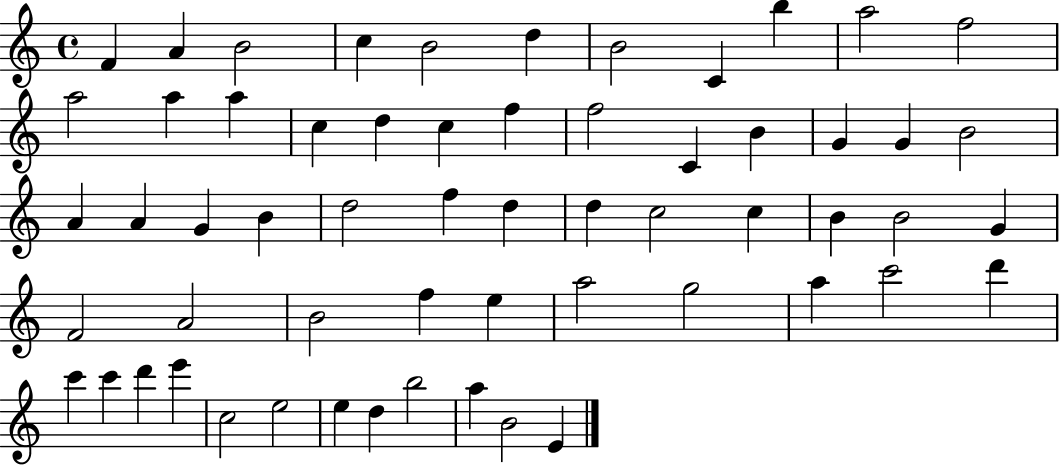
{
  \clef treble
  \time 4/4
  \defaultTimeSignature
  \key c \major
  f'4 a'4 b'2 | c''4 b'2 d''4 | b'2 c'4 b''4 | a''2 f''2 | \break a''2 a''4 a''4 | c''4 d''4 c''4 f''4 | f''2 c'4 b'4 | g'4 g'4 b'2 | \break a'4 a'4 g'4 b'4 | d''2 f''4 d''4 | d''4 c''2 c''4 | b'4 b'2 g'4 | \break f'2 a'2 | b'2 f''4 e''4 | a''2 g''2 | a''4 c'''2 d'''4 | \break c'''4 c'''4 d'''4 e'''4 | c''2 e''2 | e''4 d''4 b''2 | a''4 b'2 e'4 | \break \bar "|."
}